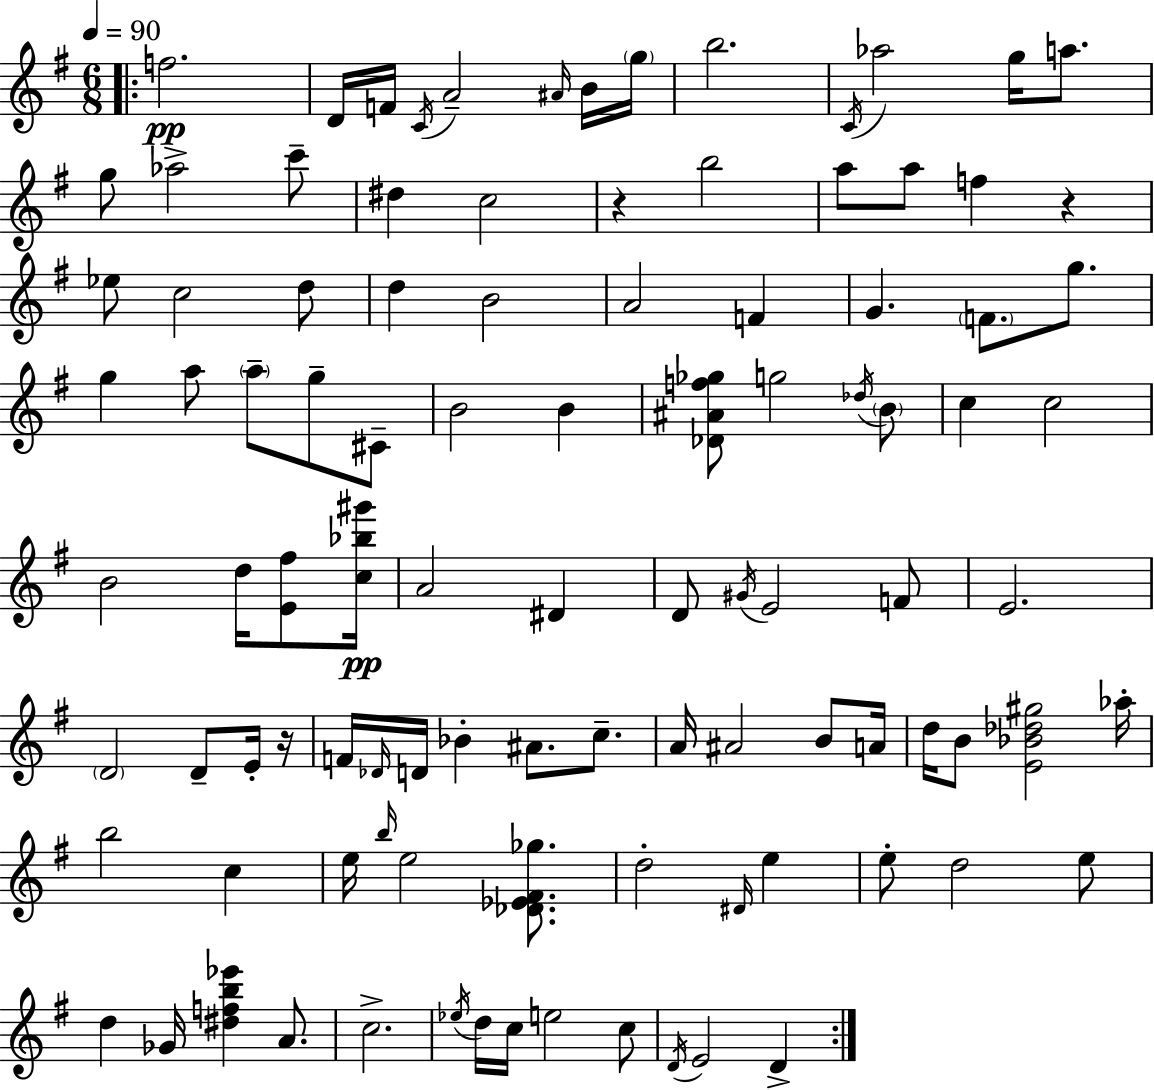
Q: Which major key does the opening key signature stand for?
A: G major